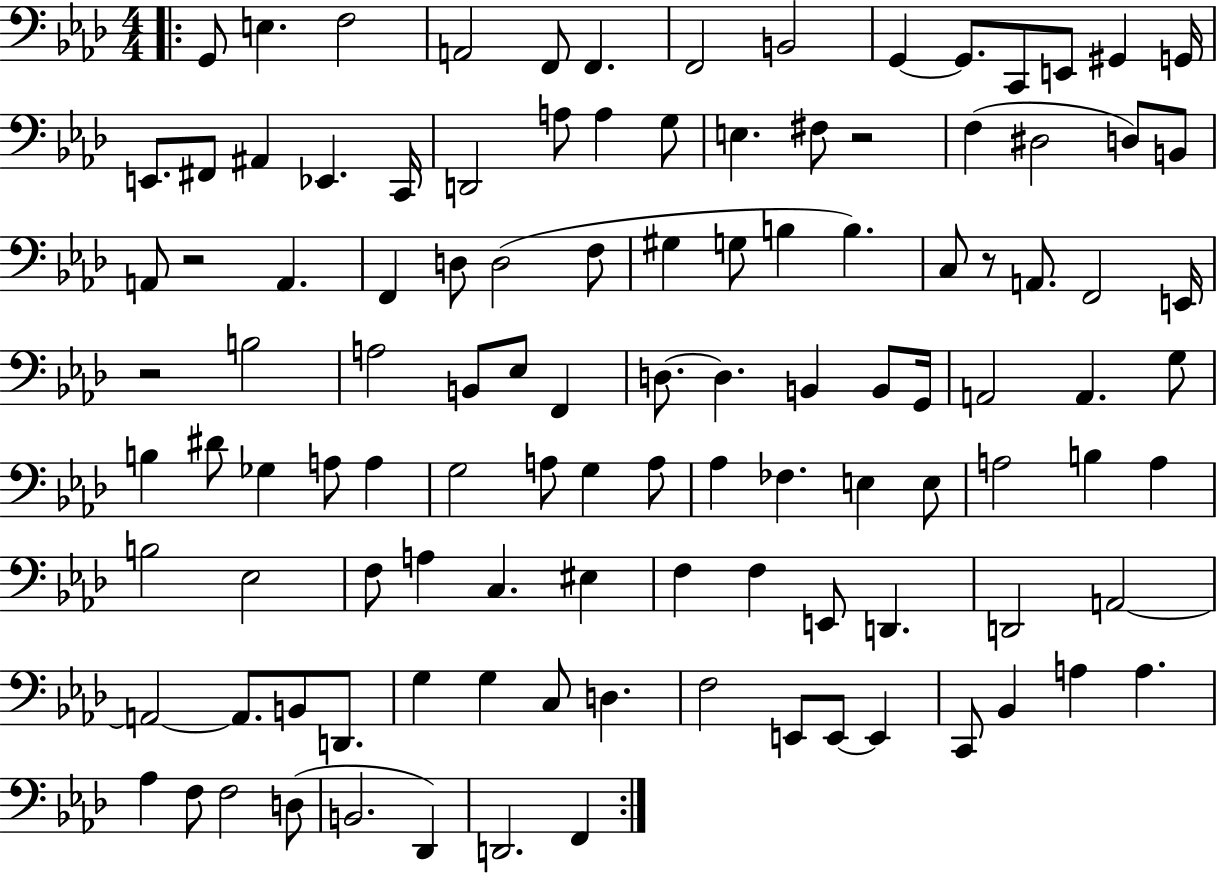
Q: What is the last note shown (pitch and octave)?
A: F2